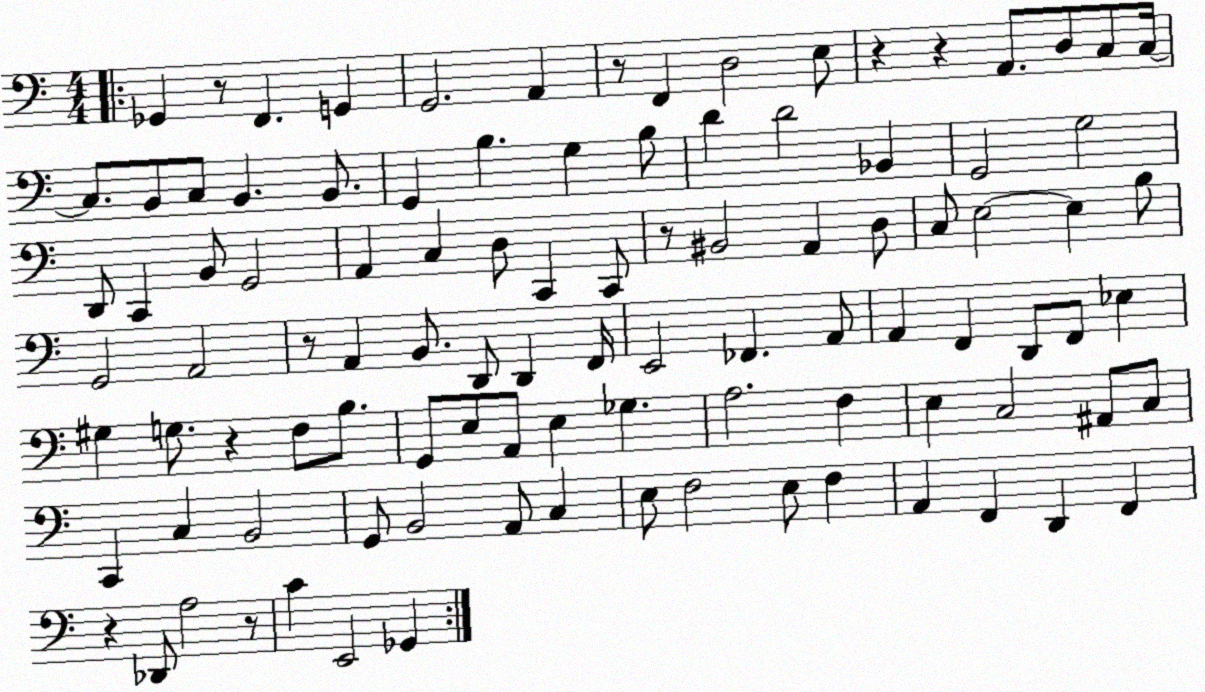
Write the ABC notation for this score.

X:1
T:
M:4/4
L:1/8
K:C clef=bass
|: _G,,2 z F,,3 =G,,2 | G,,6 A,,2 | z F,,2 D,4 E, | z2 z2 A,,3/2 D, C, C,/2- |
C,3/2 B,, C, B,,3 B,,3/2 | G,,2 B,3 G,2 B, | D2 D4 _B,,2 | G,,4 G,4 |
D,, C,,2 B,, G,,4 | A,,2 C,2 D, C,,2 C,, | z ^B,,4 A,,2 D, | C, E,4- E,2 B, |
G,,4 A,,4 | z A,,2 B,,3/2 D,, D,,2 F,,/2 | E,,4 _F,,3 A,, | A,,2 F,,2 D,, F,, _E,2 |
^G,2 =G,3/2 z2 F, B,3/2 | G,, E, A,, E,2 _G,3 | A,6 F,2 | E,2 C,4 ^A,, C, |
C,,2 C,2 B,,4 | G,, B,,4 A,, C,2 | E, F,4 E, F,2 | A,,2 F,,2 D,,2 F,,2 |
z2 _D,, A,4 z | C2 E,,4 _G,,2 :|